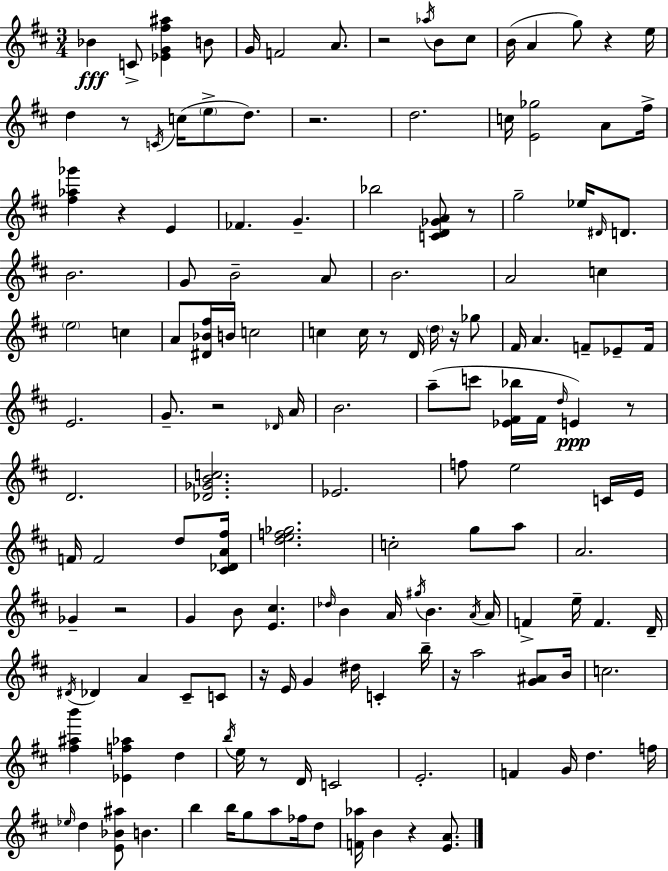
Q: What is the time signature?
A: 3/4